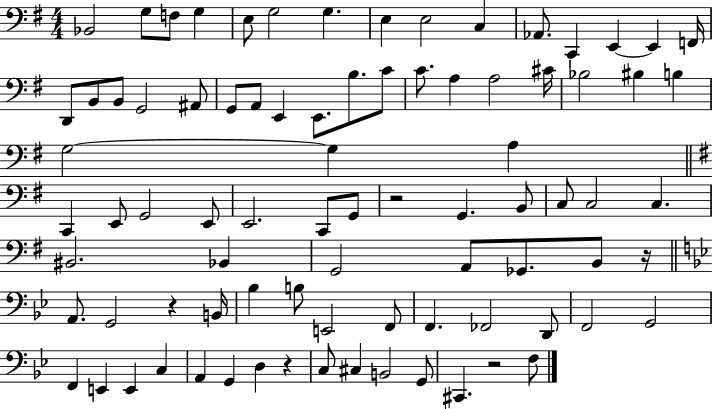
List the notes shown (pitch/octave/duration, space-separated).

Bb2/h G3/e F3/e G3/q E3/e G3/h G3/q. E3/q E3/h C3/q Ab2/e. C2/q E2/q E2/q F2/s D2/e B2/e B2/e G2/h A#2/e G2/e A2/e E2/q E2/e. B3/e. C4/e C4/e. A3/q A3/h C#4/s Bb3/h B#3/q B3/q G3/h G3/q A3/q C2/q E2/e G2/h E2/e E2/h. C2/e G2/e R/h G2/q. B2/e C3/e C3/h C3/q. B#2/h. Bb2/q G2/h A2/e Gb2/e. B2/e R/s A2/e. G2/h R/q B2/s Bb3/q B3/e E2/h F2/e F2/q. Fb2/h D2/e F2/h G2/h F2/q E2/q E2/q C3/q A2/q G2/q D3/q R/q C3/e C#3/q B2/h G2/e C#2/q. R/h F3/e